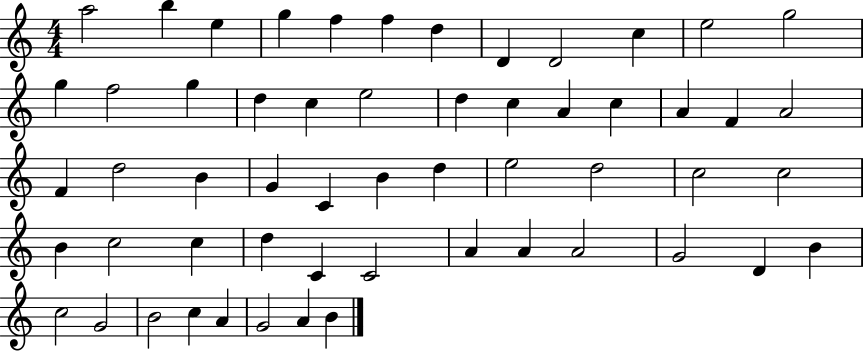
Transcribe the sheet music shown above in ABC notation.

X:1
T:
M:4/4
L:1/8
K:C
a4 b2 e2 | g2 f2 f2 d2 | D2 D4 c2 | e4 g4 |
g2 f4 g2 | d2 c2 e4 | d2 c2 A2 c2 | A2 F2 A4 |
F2 d4 B2 | G2 C2 B2 d2 | e4 d4 | c4 c4 |
B2 c4 c2 | d2 C2 C4 | A2 A2 A4 | G4 D2 B2 |
c4 G4 | B4 c2 A2 | G4 A2 B2 |]